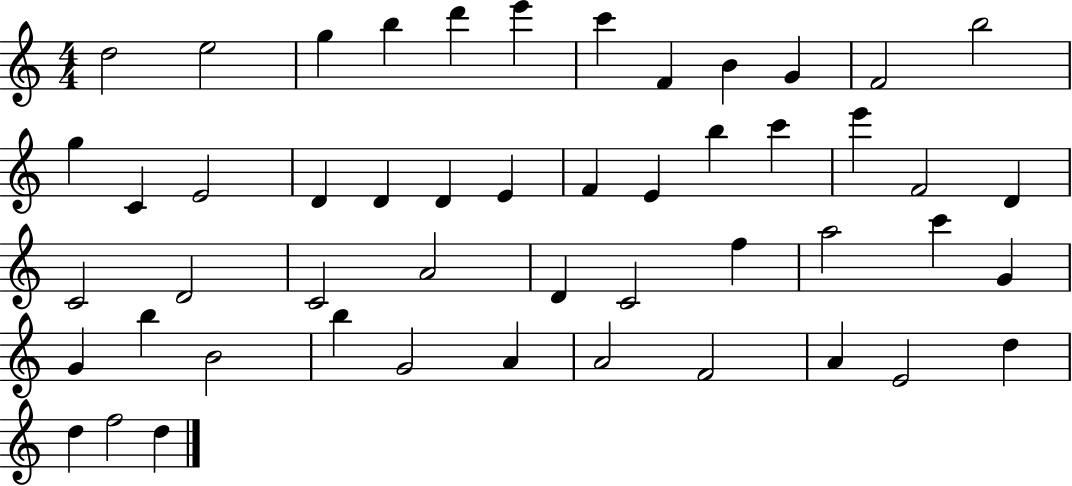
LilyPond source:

{
  \clef treble
  \numericTimeSignature
  \time 4/4
  \key c \major
  d''2 e''2 | g''4 b''4 d'''4 e'''4 | c'''4 f'4 b'4 g'4 | f'2 b''2 | \break g''4 c'4 e'2 | d'4 d'4 d'4 e'4 | f'4 e'4 b''4 c'''4 | e'''4 f'2 d'4 | \break c'2 d'2 | c'2 a'2 | d'4 c'2 f''4 | a''2 c'''4 g'4 | \break g'4 b''4 b'2 | b''4 g'2 a'4 | a'2 f'2 | a'4 e'2 d''4 | \break d''4 f''2 d''4 | \bar "|."
}